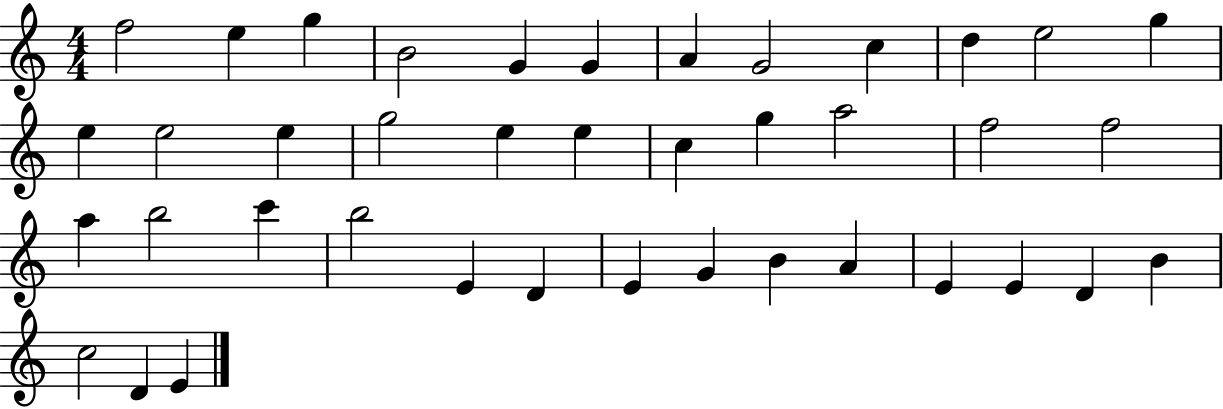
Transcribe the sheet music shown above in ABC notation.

X:1
T:
M:4/4
L:1/8
K:C
f4 e2 g2 | B4 G2 G2 | A2 G4 c2 | d2 e4 g2 |
e2 e4 e2 | g4 e2 e2 | c2 g2 a4 | f4 f4 |
a2 b4 c'2 | b4 E2 D2 | E2 G2 B2 A2 | E2 E2 D2 B2 |
c4 D2 E2 |]